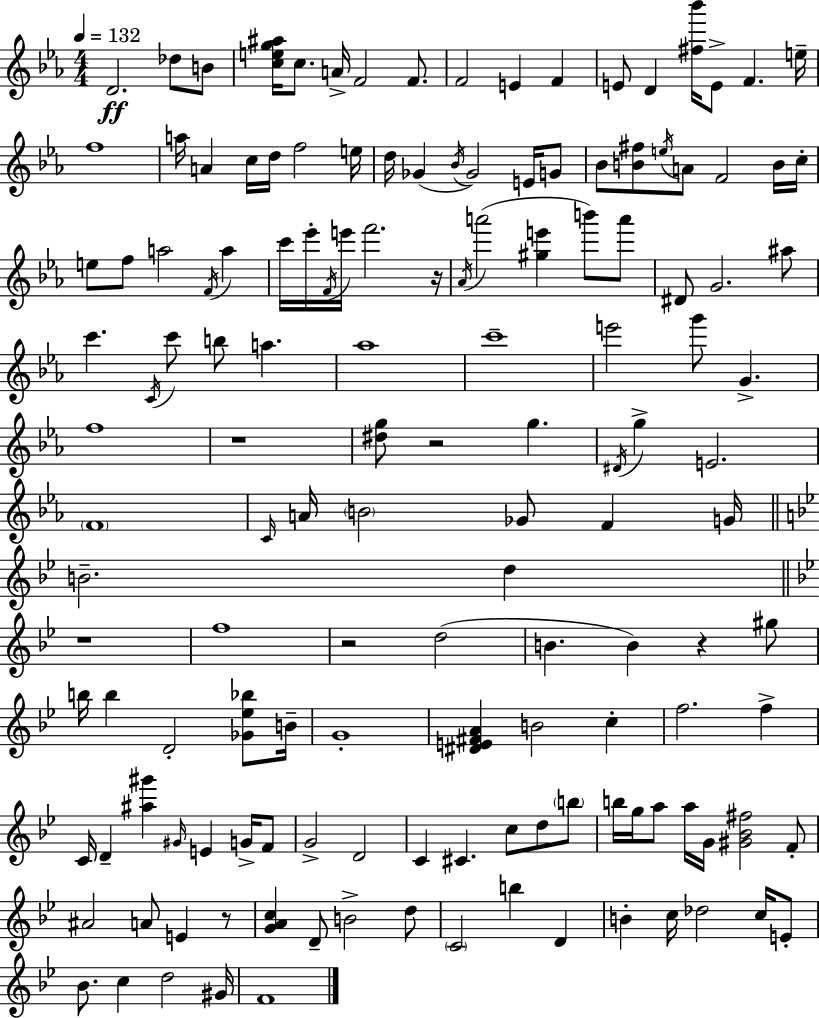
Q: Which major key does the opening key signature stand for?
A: Eb major